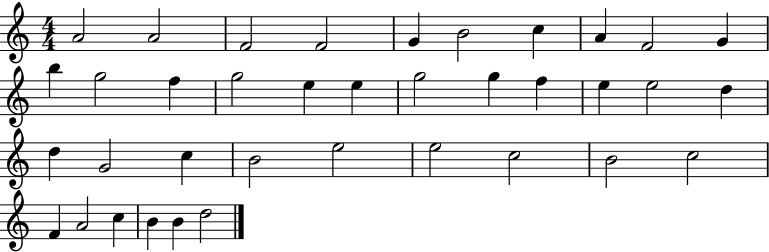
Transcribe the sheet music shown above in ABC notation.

X:1
T:
M:4/4
L:1/8
K:C
A4 A4 | F4 F4 | G2 B4 c2 | A2 F4 G2 |
b2 g4 f2 | g4 e2 e2 | g4 g2 f2 | e2 e4 d2 |
d2 G4 c2 | B4 e4 | e4 c4 | B4 c4 |
F2 A4 c2 | B2 B2 d4 |]